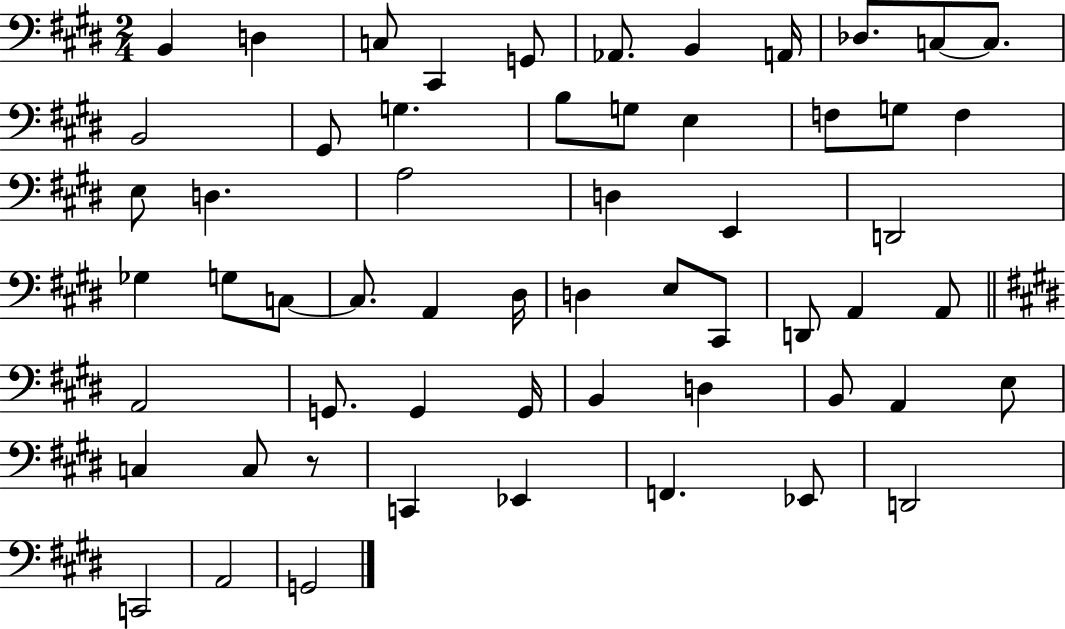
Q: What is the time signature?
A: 2/4